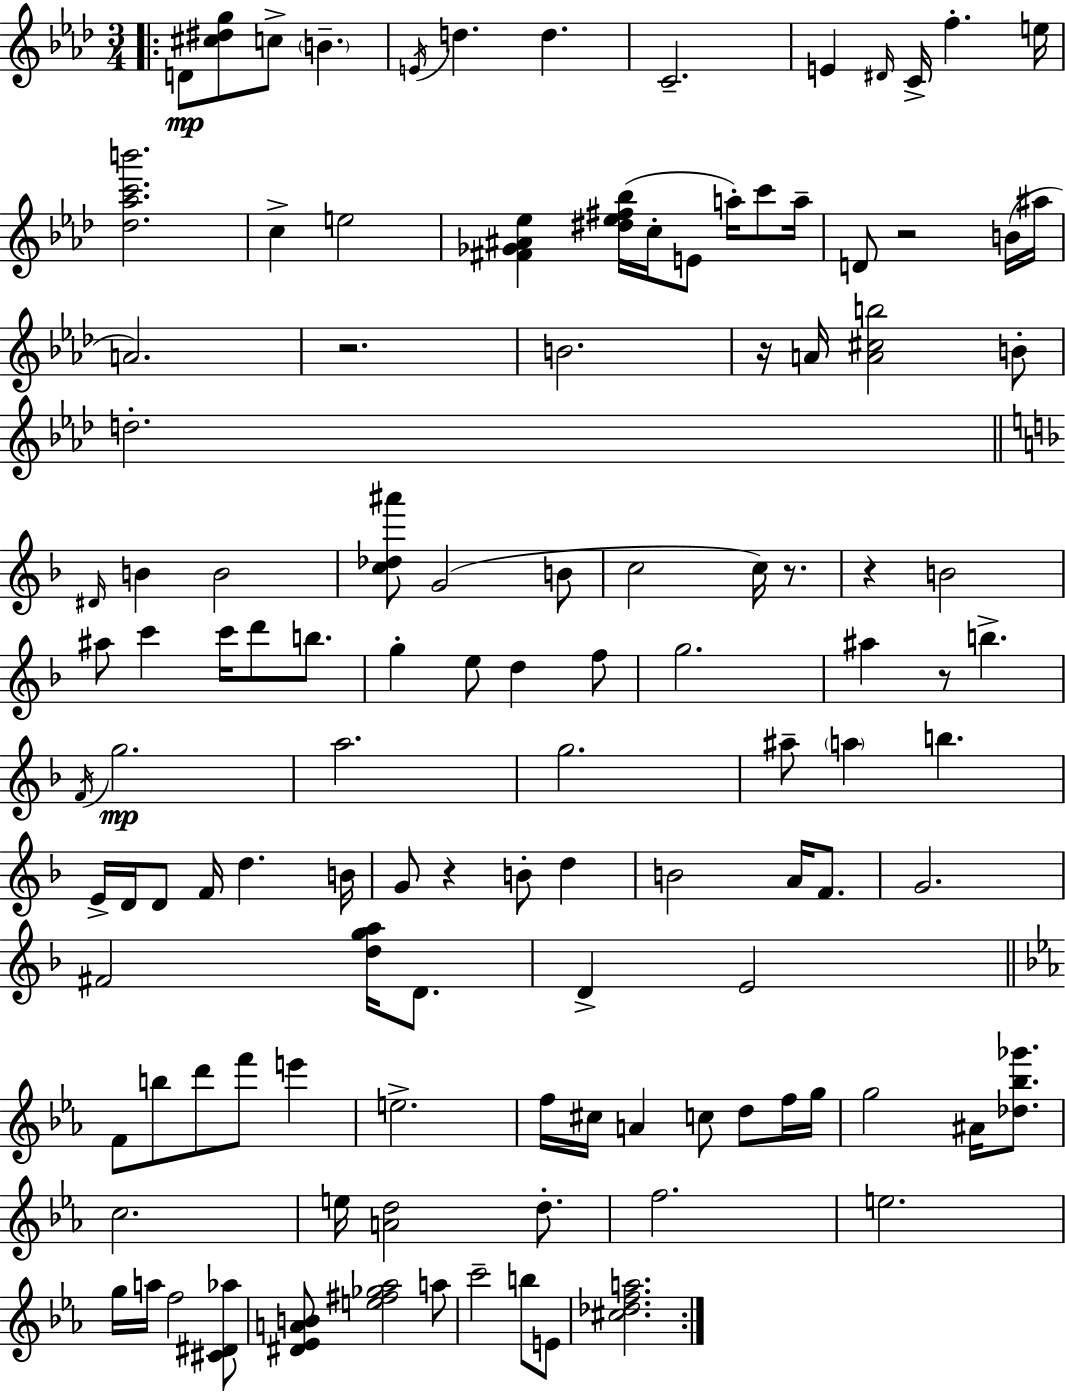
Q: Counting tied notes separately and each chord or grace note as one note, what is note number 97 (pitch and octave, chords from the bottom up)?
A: [A4,D5]